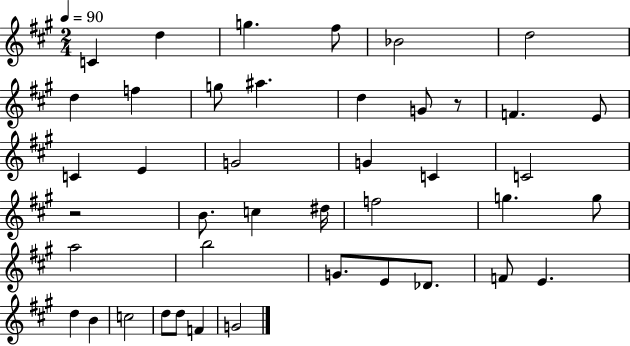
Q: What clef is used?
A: treble